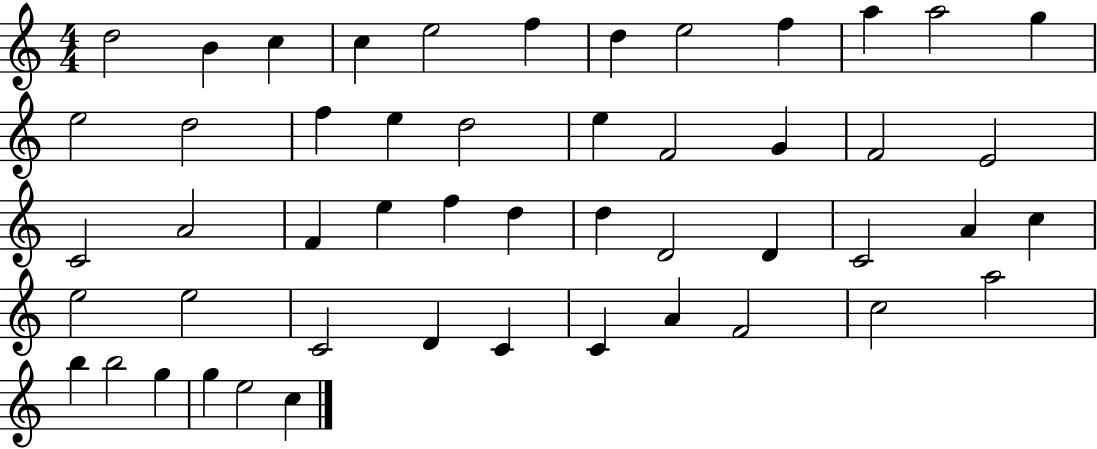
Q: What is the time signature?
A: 4/4